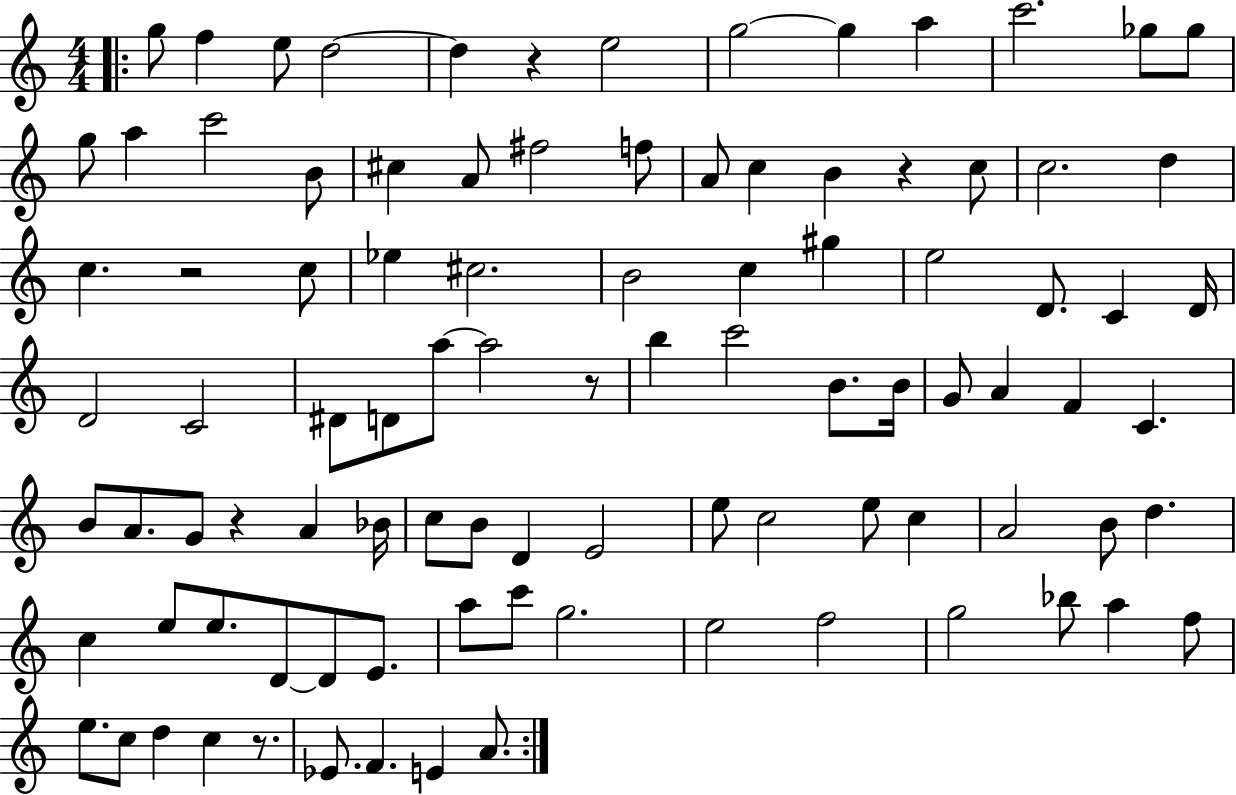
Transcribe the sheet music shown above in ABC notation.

X:1
T:
M:4/4
L:1/8
K:C
|: g f2 e d4- | d2 z2 e4 | g4- g2 a2 | c'6 _g _g |
g a2 c'4 B | ^c2 A ^f4 =f | A c2 B2 z2 c | c6 d2 |
c3 z4 c | _e2 ^c6 | B4 c2 ^g2 | e4 D3/2 C2 D/2 |
D4 C4 | ^D =D a- a4 z | b2 c'4 B3/2 B/2 | G A2 F2 C3 |
B A3/2 G z2 A2 _B/2 | c B D2 E4 | e c4 e c2 | A4 B d3 |
c2 e e3/2 D- D E3/2 | a c' g6 | e4 f4 | g4 _b a2 f |
e3/2 c d2 c2 z3/2 | _E3/2 F3 =E2 A3/2 :|